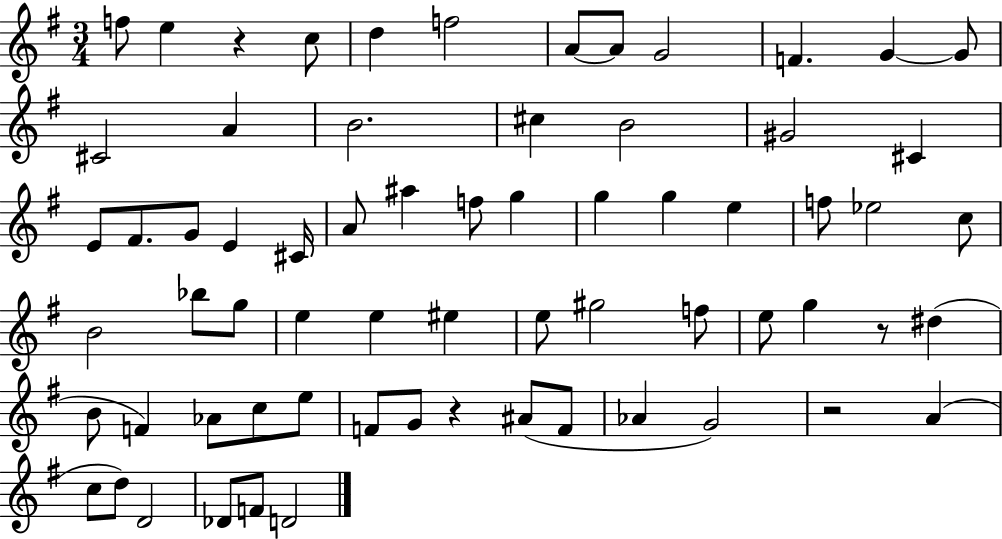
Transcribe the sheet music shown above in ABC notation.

X:1
T:
M:3/4
L:1/8
K:G
=f e2 z2 c | d2 =f4 | A- A G4 | =F3 G2- G |
^C4 A2 | B6 | ^c2 B4 | ^G4 ^C2 |
E F3/2 G E2 ^C/2 | A ^a2 =f g2 | g2 g2 e2 | =f _e4 c |
B4 _b g | e2 e2 ^e2 | e ^g4 =f | e g2 z (^d2 |
B =F2) _A c e | =F G z2 (^A =F | _A2 G4) | z4 (A2 |
c d) D4 | _D =F =D4 |]